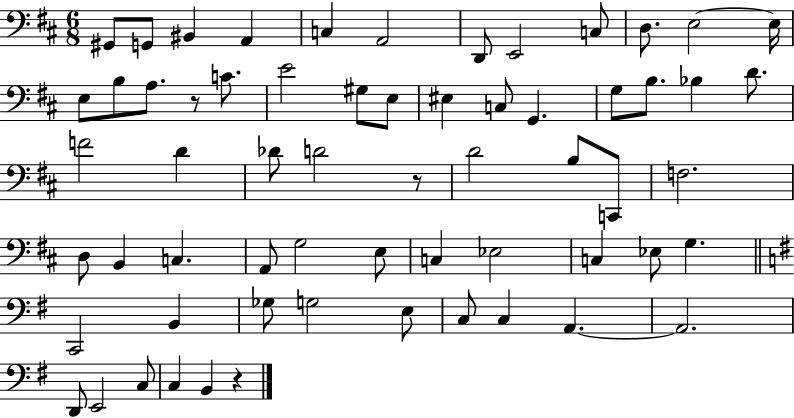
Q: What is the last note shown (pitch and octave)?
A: B2